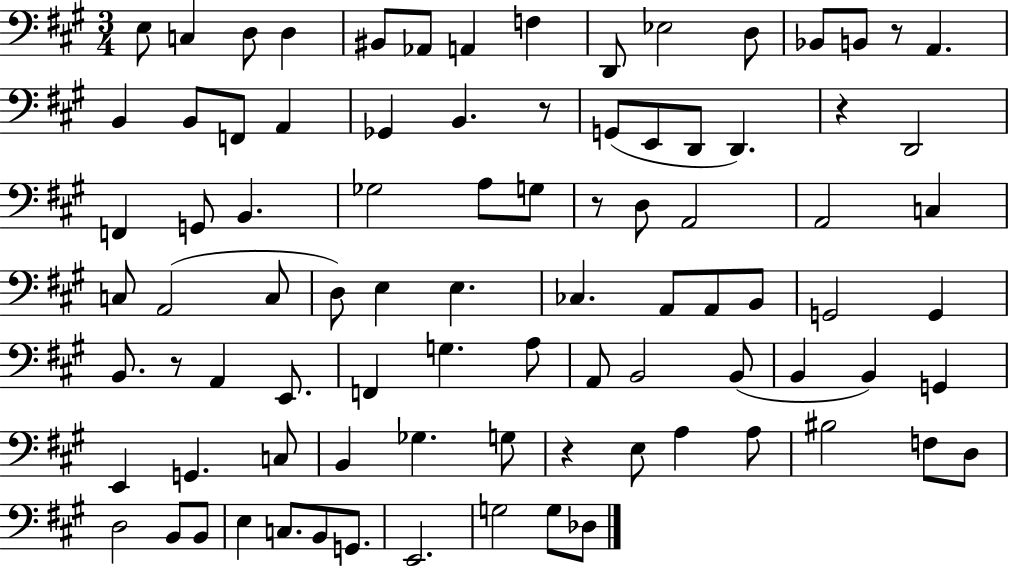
E3/e C3/q D3/e D3/q B#2/e Ab2/e A2/q F3/q D2/e Eb3/h D3/e Bb2/e B2/e R/e A2/q. B2/q B2/e F2/e A2/q Gb2/q B2/q. R/e G2/e E2/e D2/e D2/q. R/q D2/h F2/q G2/e B2/q. Gb3/h A3/e G3/e R/e D3/e A2/h A2/h C3/q C3/e A2/h C3/e D3/e E3/q E3/q. Cb3/q. A2/e A2/e B2/e G2/h G2/q B2/e. R/e A2/q E2/e. F2/q G3/q. A3/e A2/e B2/h B2/e B2/q B2/q G2/q E2/q G2/q. C3/e B2/q Gb3/q. G3/e R/q E3/e A3/q A3/e B#3/h F3/e D3/e D3/h B2/e B2/e E3/q C3/e. B2/e G2/e. E2/h. G3/h G3/e Db3/e